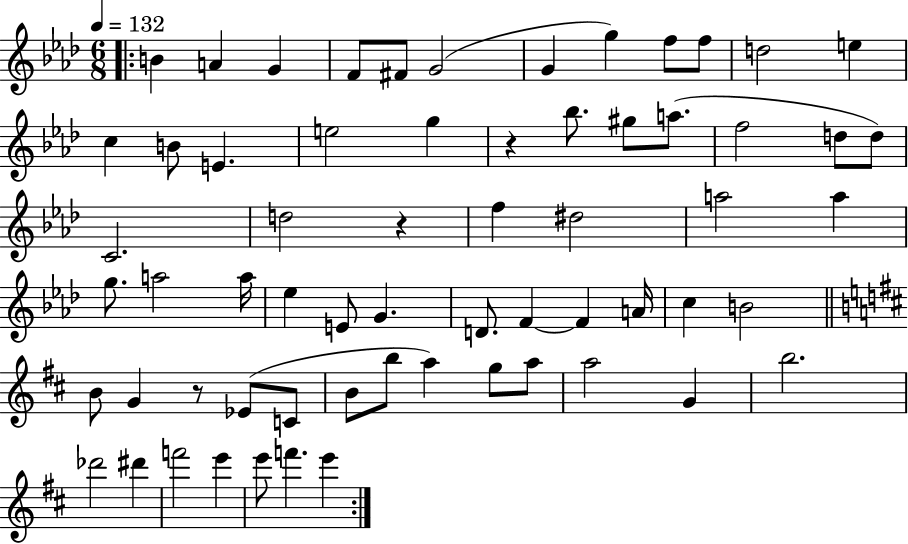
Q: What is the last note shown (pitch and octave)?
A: E6